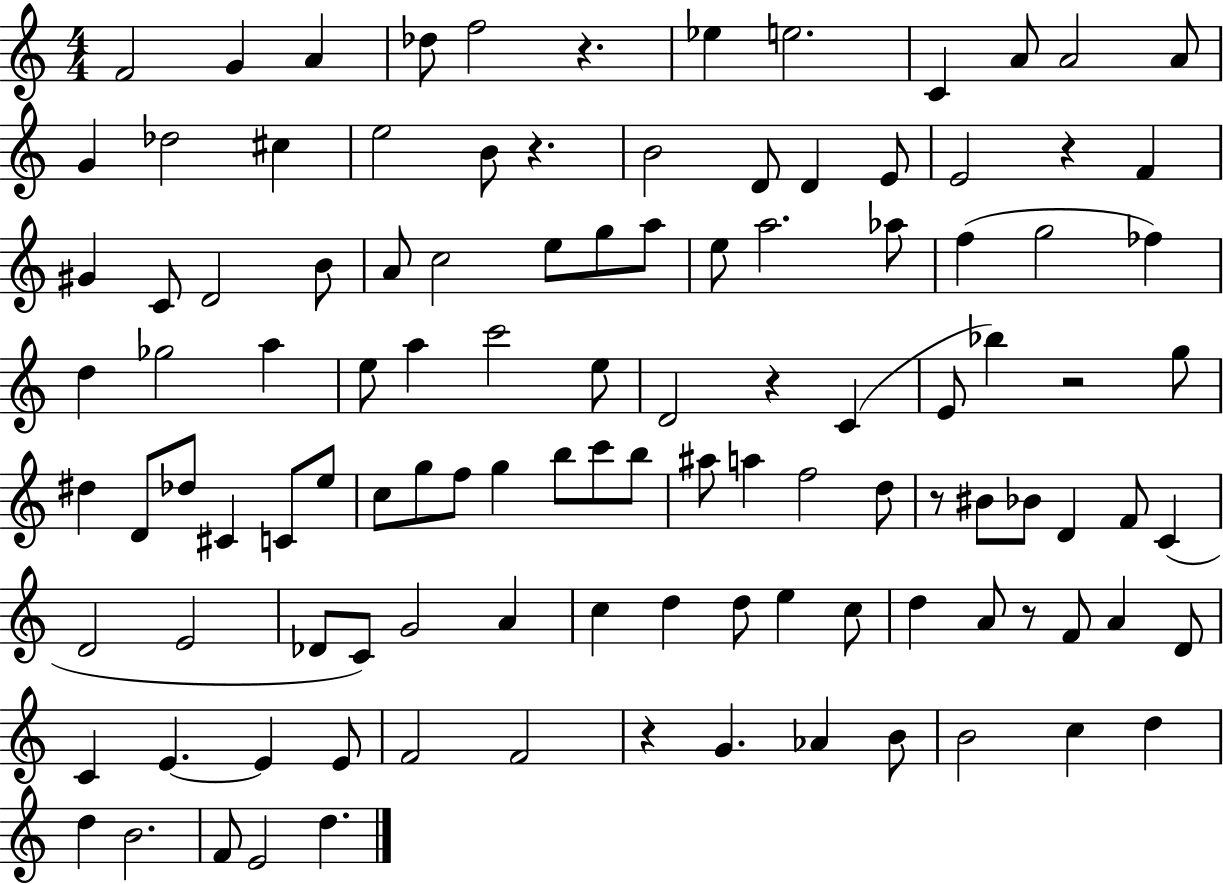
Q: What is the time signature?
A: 4/4